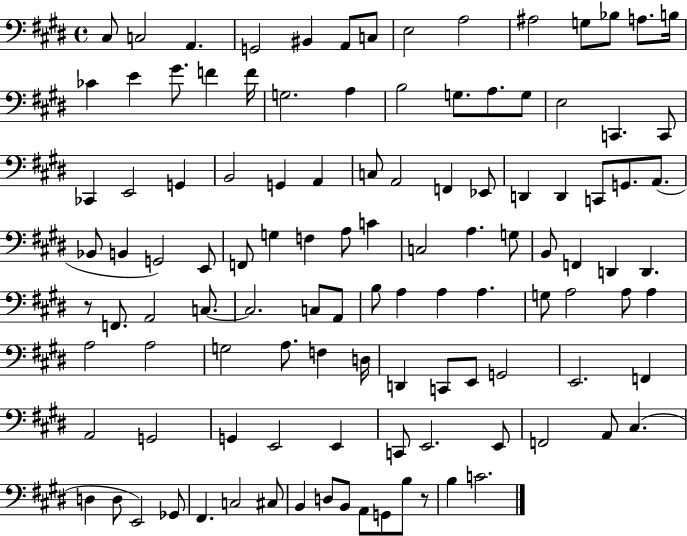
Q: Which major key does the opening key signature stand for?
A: E major